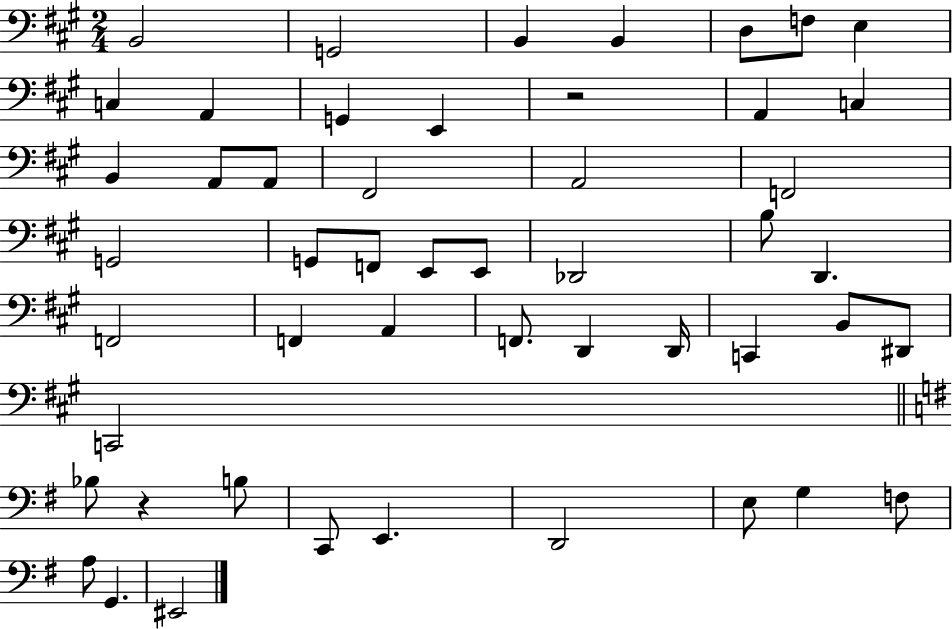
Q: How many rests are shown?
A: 2